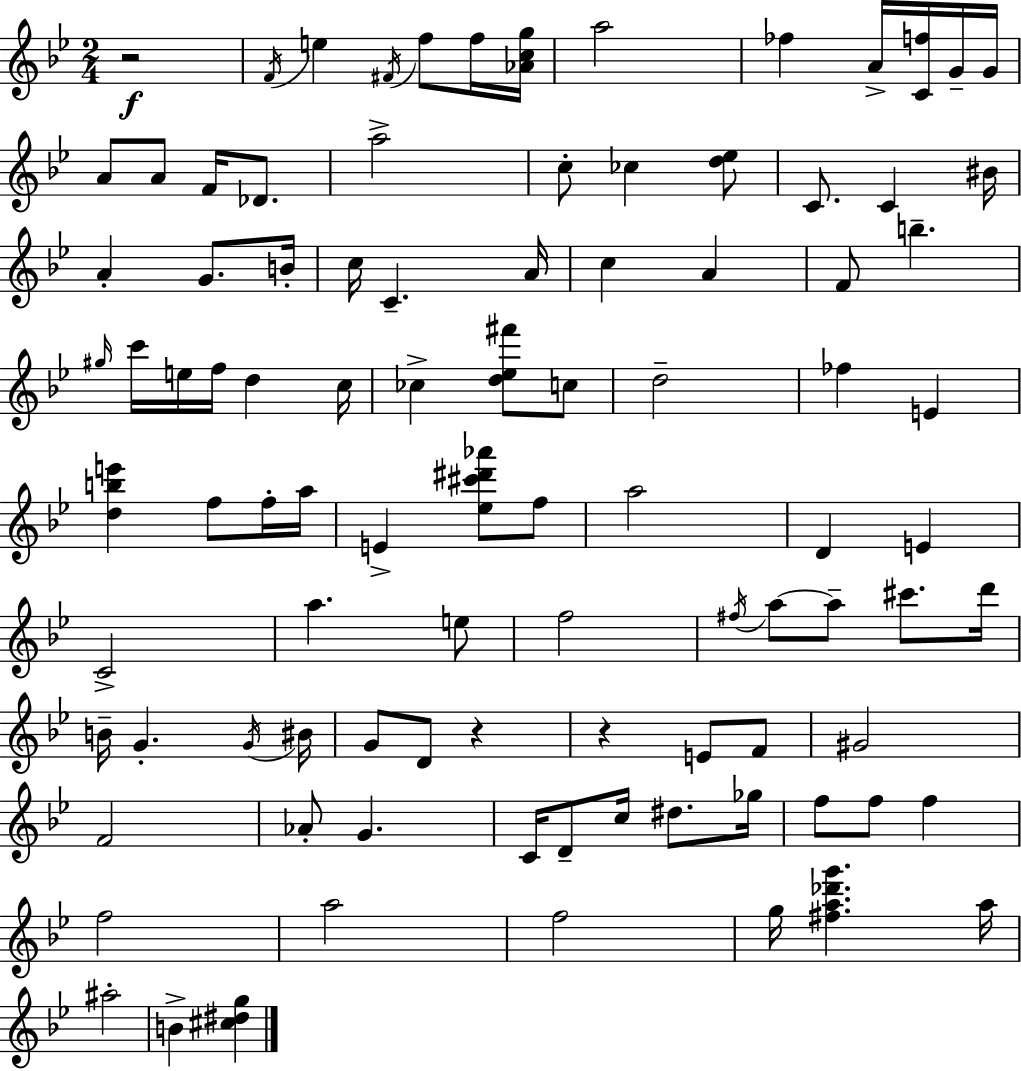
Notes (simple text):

R/h {F4/s} E5/q {F#4/s} F5/e F5/s [Ab4,C5,G5]/s A5/h Fb5/q A4/s [C4,F5]/s G4/s G4/s A4/e A4/e F4/s Db4/e. A5/h C5/e Cb5/q [D5,Eb5]/e C4/e. C4/q B#4/s A4/q G4/e. B4/s C5/s C4/q. A4/s C5/q A4/q F4/e B5/q. {G#5/s} C6/s E5/s F5/s D5/q C5/s Cb5/q [D5,Eb5,F#6]/e C5/e D5/h Fb5/q E4/q [D5,B5,E6]/q F5/e F5/s A5/s E4/q [Eb5,C#6,D#6,Ab6]/e F5/e A5/h D4/q E4/q C4/h A5/q. E5/e F5/h {F#5/s} A5/e A5/e C#6/e. D6/s B4/s G4/q. {G4/s} B#4/s G4/e D4/e R/q R/q E4/e F4/e G#4/h F4/h Ab4/e G4/q. C4/s D4/e C5/s D#5/e. Gb5/s F5/e F5/e F5/q F5/h A5/h F5/h G5/s [F#5,A5,Db6,G6]/q. A5/s A#5/h B4/q [C#5,D#5,G5]/q